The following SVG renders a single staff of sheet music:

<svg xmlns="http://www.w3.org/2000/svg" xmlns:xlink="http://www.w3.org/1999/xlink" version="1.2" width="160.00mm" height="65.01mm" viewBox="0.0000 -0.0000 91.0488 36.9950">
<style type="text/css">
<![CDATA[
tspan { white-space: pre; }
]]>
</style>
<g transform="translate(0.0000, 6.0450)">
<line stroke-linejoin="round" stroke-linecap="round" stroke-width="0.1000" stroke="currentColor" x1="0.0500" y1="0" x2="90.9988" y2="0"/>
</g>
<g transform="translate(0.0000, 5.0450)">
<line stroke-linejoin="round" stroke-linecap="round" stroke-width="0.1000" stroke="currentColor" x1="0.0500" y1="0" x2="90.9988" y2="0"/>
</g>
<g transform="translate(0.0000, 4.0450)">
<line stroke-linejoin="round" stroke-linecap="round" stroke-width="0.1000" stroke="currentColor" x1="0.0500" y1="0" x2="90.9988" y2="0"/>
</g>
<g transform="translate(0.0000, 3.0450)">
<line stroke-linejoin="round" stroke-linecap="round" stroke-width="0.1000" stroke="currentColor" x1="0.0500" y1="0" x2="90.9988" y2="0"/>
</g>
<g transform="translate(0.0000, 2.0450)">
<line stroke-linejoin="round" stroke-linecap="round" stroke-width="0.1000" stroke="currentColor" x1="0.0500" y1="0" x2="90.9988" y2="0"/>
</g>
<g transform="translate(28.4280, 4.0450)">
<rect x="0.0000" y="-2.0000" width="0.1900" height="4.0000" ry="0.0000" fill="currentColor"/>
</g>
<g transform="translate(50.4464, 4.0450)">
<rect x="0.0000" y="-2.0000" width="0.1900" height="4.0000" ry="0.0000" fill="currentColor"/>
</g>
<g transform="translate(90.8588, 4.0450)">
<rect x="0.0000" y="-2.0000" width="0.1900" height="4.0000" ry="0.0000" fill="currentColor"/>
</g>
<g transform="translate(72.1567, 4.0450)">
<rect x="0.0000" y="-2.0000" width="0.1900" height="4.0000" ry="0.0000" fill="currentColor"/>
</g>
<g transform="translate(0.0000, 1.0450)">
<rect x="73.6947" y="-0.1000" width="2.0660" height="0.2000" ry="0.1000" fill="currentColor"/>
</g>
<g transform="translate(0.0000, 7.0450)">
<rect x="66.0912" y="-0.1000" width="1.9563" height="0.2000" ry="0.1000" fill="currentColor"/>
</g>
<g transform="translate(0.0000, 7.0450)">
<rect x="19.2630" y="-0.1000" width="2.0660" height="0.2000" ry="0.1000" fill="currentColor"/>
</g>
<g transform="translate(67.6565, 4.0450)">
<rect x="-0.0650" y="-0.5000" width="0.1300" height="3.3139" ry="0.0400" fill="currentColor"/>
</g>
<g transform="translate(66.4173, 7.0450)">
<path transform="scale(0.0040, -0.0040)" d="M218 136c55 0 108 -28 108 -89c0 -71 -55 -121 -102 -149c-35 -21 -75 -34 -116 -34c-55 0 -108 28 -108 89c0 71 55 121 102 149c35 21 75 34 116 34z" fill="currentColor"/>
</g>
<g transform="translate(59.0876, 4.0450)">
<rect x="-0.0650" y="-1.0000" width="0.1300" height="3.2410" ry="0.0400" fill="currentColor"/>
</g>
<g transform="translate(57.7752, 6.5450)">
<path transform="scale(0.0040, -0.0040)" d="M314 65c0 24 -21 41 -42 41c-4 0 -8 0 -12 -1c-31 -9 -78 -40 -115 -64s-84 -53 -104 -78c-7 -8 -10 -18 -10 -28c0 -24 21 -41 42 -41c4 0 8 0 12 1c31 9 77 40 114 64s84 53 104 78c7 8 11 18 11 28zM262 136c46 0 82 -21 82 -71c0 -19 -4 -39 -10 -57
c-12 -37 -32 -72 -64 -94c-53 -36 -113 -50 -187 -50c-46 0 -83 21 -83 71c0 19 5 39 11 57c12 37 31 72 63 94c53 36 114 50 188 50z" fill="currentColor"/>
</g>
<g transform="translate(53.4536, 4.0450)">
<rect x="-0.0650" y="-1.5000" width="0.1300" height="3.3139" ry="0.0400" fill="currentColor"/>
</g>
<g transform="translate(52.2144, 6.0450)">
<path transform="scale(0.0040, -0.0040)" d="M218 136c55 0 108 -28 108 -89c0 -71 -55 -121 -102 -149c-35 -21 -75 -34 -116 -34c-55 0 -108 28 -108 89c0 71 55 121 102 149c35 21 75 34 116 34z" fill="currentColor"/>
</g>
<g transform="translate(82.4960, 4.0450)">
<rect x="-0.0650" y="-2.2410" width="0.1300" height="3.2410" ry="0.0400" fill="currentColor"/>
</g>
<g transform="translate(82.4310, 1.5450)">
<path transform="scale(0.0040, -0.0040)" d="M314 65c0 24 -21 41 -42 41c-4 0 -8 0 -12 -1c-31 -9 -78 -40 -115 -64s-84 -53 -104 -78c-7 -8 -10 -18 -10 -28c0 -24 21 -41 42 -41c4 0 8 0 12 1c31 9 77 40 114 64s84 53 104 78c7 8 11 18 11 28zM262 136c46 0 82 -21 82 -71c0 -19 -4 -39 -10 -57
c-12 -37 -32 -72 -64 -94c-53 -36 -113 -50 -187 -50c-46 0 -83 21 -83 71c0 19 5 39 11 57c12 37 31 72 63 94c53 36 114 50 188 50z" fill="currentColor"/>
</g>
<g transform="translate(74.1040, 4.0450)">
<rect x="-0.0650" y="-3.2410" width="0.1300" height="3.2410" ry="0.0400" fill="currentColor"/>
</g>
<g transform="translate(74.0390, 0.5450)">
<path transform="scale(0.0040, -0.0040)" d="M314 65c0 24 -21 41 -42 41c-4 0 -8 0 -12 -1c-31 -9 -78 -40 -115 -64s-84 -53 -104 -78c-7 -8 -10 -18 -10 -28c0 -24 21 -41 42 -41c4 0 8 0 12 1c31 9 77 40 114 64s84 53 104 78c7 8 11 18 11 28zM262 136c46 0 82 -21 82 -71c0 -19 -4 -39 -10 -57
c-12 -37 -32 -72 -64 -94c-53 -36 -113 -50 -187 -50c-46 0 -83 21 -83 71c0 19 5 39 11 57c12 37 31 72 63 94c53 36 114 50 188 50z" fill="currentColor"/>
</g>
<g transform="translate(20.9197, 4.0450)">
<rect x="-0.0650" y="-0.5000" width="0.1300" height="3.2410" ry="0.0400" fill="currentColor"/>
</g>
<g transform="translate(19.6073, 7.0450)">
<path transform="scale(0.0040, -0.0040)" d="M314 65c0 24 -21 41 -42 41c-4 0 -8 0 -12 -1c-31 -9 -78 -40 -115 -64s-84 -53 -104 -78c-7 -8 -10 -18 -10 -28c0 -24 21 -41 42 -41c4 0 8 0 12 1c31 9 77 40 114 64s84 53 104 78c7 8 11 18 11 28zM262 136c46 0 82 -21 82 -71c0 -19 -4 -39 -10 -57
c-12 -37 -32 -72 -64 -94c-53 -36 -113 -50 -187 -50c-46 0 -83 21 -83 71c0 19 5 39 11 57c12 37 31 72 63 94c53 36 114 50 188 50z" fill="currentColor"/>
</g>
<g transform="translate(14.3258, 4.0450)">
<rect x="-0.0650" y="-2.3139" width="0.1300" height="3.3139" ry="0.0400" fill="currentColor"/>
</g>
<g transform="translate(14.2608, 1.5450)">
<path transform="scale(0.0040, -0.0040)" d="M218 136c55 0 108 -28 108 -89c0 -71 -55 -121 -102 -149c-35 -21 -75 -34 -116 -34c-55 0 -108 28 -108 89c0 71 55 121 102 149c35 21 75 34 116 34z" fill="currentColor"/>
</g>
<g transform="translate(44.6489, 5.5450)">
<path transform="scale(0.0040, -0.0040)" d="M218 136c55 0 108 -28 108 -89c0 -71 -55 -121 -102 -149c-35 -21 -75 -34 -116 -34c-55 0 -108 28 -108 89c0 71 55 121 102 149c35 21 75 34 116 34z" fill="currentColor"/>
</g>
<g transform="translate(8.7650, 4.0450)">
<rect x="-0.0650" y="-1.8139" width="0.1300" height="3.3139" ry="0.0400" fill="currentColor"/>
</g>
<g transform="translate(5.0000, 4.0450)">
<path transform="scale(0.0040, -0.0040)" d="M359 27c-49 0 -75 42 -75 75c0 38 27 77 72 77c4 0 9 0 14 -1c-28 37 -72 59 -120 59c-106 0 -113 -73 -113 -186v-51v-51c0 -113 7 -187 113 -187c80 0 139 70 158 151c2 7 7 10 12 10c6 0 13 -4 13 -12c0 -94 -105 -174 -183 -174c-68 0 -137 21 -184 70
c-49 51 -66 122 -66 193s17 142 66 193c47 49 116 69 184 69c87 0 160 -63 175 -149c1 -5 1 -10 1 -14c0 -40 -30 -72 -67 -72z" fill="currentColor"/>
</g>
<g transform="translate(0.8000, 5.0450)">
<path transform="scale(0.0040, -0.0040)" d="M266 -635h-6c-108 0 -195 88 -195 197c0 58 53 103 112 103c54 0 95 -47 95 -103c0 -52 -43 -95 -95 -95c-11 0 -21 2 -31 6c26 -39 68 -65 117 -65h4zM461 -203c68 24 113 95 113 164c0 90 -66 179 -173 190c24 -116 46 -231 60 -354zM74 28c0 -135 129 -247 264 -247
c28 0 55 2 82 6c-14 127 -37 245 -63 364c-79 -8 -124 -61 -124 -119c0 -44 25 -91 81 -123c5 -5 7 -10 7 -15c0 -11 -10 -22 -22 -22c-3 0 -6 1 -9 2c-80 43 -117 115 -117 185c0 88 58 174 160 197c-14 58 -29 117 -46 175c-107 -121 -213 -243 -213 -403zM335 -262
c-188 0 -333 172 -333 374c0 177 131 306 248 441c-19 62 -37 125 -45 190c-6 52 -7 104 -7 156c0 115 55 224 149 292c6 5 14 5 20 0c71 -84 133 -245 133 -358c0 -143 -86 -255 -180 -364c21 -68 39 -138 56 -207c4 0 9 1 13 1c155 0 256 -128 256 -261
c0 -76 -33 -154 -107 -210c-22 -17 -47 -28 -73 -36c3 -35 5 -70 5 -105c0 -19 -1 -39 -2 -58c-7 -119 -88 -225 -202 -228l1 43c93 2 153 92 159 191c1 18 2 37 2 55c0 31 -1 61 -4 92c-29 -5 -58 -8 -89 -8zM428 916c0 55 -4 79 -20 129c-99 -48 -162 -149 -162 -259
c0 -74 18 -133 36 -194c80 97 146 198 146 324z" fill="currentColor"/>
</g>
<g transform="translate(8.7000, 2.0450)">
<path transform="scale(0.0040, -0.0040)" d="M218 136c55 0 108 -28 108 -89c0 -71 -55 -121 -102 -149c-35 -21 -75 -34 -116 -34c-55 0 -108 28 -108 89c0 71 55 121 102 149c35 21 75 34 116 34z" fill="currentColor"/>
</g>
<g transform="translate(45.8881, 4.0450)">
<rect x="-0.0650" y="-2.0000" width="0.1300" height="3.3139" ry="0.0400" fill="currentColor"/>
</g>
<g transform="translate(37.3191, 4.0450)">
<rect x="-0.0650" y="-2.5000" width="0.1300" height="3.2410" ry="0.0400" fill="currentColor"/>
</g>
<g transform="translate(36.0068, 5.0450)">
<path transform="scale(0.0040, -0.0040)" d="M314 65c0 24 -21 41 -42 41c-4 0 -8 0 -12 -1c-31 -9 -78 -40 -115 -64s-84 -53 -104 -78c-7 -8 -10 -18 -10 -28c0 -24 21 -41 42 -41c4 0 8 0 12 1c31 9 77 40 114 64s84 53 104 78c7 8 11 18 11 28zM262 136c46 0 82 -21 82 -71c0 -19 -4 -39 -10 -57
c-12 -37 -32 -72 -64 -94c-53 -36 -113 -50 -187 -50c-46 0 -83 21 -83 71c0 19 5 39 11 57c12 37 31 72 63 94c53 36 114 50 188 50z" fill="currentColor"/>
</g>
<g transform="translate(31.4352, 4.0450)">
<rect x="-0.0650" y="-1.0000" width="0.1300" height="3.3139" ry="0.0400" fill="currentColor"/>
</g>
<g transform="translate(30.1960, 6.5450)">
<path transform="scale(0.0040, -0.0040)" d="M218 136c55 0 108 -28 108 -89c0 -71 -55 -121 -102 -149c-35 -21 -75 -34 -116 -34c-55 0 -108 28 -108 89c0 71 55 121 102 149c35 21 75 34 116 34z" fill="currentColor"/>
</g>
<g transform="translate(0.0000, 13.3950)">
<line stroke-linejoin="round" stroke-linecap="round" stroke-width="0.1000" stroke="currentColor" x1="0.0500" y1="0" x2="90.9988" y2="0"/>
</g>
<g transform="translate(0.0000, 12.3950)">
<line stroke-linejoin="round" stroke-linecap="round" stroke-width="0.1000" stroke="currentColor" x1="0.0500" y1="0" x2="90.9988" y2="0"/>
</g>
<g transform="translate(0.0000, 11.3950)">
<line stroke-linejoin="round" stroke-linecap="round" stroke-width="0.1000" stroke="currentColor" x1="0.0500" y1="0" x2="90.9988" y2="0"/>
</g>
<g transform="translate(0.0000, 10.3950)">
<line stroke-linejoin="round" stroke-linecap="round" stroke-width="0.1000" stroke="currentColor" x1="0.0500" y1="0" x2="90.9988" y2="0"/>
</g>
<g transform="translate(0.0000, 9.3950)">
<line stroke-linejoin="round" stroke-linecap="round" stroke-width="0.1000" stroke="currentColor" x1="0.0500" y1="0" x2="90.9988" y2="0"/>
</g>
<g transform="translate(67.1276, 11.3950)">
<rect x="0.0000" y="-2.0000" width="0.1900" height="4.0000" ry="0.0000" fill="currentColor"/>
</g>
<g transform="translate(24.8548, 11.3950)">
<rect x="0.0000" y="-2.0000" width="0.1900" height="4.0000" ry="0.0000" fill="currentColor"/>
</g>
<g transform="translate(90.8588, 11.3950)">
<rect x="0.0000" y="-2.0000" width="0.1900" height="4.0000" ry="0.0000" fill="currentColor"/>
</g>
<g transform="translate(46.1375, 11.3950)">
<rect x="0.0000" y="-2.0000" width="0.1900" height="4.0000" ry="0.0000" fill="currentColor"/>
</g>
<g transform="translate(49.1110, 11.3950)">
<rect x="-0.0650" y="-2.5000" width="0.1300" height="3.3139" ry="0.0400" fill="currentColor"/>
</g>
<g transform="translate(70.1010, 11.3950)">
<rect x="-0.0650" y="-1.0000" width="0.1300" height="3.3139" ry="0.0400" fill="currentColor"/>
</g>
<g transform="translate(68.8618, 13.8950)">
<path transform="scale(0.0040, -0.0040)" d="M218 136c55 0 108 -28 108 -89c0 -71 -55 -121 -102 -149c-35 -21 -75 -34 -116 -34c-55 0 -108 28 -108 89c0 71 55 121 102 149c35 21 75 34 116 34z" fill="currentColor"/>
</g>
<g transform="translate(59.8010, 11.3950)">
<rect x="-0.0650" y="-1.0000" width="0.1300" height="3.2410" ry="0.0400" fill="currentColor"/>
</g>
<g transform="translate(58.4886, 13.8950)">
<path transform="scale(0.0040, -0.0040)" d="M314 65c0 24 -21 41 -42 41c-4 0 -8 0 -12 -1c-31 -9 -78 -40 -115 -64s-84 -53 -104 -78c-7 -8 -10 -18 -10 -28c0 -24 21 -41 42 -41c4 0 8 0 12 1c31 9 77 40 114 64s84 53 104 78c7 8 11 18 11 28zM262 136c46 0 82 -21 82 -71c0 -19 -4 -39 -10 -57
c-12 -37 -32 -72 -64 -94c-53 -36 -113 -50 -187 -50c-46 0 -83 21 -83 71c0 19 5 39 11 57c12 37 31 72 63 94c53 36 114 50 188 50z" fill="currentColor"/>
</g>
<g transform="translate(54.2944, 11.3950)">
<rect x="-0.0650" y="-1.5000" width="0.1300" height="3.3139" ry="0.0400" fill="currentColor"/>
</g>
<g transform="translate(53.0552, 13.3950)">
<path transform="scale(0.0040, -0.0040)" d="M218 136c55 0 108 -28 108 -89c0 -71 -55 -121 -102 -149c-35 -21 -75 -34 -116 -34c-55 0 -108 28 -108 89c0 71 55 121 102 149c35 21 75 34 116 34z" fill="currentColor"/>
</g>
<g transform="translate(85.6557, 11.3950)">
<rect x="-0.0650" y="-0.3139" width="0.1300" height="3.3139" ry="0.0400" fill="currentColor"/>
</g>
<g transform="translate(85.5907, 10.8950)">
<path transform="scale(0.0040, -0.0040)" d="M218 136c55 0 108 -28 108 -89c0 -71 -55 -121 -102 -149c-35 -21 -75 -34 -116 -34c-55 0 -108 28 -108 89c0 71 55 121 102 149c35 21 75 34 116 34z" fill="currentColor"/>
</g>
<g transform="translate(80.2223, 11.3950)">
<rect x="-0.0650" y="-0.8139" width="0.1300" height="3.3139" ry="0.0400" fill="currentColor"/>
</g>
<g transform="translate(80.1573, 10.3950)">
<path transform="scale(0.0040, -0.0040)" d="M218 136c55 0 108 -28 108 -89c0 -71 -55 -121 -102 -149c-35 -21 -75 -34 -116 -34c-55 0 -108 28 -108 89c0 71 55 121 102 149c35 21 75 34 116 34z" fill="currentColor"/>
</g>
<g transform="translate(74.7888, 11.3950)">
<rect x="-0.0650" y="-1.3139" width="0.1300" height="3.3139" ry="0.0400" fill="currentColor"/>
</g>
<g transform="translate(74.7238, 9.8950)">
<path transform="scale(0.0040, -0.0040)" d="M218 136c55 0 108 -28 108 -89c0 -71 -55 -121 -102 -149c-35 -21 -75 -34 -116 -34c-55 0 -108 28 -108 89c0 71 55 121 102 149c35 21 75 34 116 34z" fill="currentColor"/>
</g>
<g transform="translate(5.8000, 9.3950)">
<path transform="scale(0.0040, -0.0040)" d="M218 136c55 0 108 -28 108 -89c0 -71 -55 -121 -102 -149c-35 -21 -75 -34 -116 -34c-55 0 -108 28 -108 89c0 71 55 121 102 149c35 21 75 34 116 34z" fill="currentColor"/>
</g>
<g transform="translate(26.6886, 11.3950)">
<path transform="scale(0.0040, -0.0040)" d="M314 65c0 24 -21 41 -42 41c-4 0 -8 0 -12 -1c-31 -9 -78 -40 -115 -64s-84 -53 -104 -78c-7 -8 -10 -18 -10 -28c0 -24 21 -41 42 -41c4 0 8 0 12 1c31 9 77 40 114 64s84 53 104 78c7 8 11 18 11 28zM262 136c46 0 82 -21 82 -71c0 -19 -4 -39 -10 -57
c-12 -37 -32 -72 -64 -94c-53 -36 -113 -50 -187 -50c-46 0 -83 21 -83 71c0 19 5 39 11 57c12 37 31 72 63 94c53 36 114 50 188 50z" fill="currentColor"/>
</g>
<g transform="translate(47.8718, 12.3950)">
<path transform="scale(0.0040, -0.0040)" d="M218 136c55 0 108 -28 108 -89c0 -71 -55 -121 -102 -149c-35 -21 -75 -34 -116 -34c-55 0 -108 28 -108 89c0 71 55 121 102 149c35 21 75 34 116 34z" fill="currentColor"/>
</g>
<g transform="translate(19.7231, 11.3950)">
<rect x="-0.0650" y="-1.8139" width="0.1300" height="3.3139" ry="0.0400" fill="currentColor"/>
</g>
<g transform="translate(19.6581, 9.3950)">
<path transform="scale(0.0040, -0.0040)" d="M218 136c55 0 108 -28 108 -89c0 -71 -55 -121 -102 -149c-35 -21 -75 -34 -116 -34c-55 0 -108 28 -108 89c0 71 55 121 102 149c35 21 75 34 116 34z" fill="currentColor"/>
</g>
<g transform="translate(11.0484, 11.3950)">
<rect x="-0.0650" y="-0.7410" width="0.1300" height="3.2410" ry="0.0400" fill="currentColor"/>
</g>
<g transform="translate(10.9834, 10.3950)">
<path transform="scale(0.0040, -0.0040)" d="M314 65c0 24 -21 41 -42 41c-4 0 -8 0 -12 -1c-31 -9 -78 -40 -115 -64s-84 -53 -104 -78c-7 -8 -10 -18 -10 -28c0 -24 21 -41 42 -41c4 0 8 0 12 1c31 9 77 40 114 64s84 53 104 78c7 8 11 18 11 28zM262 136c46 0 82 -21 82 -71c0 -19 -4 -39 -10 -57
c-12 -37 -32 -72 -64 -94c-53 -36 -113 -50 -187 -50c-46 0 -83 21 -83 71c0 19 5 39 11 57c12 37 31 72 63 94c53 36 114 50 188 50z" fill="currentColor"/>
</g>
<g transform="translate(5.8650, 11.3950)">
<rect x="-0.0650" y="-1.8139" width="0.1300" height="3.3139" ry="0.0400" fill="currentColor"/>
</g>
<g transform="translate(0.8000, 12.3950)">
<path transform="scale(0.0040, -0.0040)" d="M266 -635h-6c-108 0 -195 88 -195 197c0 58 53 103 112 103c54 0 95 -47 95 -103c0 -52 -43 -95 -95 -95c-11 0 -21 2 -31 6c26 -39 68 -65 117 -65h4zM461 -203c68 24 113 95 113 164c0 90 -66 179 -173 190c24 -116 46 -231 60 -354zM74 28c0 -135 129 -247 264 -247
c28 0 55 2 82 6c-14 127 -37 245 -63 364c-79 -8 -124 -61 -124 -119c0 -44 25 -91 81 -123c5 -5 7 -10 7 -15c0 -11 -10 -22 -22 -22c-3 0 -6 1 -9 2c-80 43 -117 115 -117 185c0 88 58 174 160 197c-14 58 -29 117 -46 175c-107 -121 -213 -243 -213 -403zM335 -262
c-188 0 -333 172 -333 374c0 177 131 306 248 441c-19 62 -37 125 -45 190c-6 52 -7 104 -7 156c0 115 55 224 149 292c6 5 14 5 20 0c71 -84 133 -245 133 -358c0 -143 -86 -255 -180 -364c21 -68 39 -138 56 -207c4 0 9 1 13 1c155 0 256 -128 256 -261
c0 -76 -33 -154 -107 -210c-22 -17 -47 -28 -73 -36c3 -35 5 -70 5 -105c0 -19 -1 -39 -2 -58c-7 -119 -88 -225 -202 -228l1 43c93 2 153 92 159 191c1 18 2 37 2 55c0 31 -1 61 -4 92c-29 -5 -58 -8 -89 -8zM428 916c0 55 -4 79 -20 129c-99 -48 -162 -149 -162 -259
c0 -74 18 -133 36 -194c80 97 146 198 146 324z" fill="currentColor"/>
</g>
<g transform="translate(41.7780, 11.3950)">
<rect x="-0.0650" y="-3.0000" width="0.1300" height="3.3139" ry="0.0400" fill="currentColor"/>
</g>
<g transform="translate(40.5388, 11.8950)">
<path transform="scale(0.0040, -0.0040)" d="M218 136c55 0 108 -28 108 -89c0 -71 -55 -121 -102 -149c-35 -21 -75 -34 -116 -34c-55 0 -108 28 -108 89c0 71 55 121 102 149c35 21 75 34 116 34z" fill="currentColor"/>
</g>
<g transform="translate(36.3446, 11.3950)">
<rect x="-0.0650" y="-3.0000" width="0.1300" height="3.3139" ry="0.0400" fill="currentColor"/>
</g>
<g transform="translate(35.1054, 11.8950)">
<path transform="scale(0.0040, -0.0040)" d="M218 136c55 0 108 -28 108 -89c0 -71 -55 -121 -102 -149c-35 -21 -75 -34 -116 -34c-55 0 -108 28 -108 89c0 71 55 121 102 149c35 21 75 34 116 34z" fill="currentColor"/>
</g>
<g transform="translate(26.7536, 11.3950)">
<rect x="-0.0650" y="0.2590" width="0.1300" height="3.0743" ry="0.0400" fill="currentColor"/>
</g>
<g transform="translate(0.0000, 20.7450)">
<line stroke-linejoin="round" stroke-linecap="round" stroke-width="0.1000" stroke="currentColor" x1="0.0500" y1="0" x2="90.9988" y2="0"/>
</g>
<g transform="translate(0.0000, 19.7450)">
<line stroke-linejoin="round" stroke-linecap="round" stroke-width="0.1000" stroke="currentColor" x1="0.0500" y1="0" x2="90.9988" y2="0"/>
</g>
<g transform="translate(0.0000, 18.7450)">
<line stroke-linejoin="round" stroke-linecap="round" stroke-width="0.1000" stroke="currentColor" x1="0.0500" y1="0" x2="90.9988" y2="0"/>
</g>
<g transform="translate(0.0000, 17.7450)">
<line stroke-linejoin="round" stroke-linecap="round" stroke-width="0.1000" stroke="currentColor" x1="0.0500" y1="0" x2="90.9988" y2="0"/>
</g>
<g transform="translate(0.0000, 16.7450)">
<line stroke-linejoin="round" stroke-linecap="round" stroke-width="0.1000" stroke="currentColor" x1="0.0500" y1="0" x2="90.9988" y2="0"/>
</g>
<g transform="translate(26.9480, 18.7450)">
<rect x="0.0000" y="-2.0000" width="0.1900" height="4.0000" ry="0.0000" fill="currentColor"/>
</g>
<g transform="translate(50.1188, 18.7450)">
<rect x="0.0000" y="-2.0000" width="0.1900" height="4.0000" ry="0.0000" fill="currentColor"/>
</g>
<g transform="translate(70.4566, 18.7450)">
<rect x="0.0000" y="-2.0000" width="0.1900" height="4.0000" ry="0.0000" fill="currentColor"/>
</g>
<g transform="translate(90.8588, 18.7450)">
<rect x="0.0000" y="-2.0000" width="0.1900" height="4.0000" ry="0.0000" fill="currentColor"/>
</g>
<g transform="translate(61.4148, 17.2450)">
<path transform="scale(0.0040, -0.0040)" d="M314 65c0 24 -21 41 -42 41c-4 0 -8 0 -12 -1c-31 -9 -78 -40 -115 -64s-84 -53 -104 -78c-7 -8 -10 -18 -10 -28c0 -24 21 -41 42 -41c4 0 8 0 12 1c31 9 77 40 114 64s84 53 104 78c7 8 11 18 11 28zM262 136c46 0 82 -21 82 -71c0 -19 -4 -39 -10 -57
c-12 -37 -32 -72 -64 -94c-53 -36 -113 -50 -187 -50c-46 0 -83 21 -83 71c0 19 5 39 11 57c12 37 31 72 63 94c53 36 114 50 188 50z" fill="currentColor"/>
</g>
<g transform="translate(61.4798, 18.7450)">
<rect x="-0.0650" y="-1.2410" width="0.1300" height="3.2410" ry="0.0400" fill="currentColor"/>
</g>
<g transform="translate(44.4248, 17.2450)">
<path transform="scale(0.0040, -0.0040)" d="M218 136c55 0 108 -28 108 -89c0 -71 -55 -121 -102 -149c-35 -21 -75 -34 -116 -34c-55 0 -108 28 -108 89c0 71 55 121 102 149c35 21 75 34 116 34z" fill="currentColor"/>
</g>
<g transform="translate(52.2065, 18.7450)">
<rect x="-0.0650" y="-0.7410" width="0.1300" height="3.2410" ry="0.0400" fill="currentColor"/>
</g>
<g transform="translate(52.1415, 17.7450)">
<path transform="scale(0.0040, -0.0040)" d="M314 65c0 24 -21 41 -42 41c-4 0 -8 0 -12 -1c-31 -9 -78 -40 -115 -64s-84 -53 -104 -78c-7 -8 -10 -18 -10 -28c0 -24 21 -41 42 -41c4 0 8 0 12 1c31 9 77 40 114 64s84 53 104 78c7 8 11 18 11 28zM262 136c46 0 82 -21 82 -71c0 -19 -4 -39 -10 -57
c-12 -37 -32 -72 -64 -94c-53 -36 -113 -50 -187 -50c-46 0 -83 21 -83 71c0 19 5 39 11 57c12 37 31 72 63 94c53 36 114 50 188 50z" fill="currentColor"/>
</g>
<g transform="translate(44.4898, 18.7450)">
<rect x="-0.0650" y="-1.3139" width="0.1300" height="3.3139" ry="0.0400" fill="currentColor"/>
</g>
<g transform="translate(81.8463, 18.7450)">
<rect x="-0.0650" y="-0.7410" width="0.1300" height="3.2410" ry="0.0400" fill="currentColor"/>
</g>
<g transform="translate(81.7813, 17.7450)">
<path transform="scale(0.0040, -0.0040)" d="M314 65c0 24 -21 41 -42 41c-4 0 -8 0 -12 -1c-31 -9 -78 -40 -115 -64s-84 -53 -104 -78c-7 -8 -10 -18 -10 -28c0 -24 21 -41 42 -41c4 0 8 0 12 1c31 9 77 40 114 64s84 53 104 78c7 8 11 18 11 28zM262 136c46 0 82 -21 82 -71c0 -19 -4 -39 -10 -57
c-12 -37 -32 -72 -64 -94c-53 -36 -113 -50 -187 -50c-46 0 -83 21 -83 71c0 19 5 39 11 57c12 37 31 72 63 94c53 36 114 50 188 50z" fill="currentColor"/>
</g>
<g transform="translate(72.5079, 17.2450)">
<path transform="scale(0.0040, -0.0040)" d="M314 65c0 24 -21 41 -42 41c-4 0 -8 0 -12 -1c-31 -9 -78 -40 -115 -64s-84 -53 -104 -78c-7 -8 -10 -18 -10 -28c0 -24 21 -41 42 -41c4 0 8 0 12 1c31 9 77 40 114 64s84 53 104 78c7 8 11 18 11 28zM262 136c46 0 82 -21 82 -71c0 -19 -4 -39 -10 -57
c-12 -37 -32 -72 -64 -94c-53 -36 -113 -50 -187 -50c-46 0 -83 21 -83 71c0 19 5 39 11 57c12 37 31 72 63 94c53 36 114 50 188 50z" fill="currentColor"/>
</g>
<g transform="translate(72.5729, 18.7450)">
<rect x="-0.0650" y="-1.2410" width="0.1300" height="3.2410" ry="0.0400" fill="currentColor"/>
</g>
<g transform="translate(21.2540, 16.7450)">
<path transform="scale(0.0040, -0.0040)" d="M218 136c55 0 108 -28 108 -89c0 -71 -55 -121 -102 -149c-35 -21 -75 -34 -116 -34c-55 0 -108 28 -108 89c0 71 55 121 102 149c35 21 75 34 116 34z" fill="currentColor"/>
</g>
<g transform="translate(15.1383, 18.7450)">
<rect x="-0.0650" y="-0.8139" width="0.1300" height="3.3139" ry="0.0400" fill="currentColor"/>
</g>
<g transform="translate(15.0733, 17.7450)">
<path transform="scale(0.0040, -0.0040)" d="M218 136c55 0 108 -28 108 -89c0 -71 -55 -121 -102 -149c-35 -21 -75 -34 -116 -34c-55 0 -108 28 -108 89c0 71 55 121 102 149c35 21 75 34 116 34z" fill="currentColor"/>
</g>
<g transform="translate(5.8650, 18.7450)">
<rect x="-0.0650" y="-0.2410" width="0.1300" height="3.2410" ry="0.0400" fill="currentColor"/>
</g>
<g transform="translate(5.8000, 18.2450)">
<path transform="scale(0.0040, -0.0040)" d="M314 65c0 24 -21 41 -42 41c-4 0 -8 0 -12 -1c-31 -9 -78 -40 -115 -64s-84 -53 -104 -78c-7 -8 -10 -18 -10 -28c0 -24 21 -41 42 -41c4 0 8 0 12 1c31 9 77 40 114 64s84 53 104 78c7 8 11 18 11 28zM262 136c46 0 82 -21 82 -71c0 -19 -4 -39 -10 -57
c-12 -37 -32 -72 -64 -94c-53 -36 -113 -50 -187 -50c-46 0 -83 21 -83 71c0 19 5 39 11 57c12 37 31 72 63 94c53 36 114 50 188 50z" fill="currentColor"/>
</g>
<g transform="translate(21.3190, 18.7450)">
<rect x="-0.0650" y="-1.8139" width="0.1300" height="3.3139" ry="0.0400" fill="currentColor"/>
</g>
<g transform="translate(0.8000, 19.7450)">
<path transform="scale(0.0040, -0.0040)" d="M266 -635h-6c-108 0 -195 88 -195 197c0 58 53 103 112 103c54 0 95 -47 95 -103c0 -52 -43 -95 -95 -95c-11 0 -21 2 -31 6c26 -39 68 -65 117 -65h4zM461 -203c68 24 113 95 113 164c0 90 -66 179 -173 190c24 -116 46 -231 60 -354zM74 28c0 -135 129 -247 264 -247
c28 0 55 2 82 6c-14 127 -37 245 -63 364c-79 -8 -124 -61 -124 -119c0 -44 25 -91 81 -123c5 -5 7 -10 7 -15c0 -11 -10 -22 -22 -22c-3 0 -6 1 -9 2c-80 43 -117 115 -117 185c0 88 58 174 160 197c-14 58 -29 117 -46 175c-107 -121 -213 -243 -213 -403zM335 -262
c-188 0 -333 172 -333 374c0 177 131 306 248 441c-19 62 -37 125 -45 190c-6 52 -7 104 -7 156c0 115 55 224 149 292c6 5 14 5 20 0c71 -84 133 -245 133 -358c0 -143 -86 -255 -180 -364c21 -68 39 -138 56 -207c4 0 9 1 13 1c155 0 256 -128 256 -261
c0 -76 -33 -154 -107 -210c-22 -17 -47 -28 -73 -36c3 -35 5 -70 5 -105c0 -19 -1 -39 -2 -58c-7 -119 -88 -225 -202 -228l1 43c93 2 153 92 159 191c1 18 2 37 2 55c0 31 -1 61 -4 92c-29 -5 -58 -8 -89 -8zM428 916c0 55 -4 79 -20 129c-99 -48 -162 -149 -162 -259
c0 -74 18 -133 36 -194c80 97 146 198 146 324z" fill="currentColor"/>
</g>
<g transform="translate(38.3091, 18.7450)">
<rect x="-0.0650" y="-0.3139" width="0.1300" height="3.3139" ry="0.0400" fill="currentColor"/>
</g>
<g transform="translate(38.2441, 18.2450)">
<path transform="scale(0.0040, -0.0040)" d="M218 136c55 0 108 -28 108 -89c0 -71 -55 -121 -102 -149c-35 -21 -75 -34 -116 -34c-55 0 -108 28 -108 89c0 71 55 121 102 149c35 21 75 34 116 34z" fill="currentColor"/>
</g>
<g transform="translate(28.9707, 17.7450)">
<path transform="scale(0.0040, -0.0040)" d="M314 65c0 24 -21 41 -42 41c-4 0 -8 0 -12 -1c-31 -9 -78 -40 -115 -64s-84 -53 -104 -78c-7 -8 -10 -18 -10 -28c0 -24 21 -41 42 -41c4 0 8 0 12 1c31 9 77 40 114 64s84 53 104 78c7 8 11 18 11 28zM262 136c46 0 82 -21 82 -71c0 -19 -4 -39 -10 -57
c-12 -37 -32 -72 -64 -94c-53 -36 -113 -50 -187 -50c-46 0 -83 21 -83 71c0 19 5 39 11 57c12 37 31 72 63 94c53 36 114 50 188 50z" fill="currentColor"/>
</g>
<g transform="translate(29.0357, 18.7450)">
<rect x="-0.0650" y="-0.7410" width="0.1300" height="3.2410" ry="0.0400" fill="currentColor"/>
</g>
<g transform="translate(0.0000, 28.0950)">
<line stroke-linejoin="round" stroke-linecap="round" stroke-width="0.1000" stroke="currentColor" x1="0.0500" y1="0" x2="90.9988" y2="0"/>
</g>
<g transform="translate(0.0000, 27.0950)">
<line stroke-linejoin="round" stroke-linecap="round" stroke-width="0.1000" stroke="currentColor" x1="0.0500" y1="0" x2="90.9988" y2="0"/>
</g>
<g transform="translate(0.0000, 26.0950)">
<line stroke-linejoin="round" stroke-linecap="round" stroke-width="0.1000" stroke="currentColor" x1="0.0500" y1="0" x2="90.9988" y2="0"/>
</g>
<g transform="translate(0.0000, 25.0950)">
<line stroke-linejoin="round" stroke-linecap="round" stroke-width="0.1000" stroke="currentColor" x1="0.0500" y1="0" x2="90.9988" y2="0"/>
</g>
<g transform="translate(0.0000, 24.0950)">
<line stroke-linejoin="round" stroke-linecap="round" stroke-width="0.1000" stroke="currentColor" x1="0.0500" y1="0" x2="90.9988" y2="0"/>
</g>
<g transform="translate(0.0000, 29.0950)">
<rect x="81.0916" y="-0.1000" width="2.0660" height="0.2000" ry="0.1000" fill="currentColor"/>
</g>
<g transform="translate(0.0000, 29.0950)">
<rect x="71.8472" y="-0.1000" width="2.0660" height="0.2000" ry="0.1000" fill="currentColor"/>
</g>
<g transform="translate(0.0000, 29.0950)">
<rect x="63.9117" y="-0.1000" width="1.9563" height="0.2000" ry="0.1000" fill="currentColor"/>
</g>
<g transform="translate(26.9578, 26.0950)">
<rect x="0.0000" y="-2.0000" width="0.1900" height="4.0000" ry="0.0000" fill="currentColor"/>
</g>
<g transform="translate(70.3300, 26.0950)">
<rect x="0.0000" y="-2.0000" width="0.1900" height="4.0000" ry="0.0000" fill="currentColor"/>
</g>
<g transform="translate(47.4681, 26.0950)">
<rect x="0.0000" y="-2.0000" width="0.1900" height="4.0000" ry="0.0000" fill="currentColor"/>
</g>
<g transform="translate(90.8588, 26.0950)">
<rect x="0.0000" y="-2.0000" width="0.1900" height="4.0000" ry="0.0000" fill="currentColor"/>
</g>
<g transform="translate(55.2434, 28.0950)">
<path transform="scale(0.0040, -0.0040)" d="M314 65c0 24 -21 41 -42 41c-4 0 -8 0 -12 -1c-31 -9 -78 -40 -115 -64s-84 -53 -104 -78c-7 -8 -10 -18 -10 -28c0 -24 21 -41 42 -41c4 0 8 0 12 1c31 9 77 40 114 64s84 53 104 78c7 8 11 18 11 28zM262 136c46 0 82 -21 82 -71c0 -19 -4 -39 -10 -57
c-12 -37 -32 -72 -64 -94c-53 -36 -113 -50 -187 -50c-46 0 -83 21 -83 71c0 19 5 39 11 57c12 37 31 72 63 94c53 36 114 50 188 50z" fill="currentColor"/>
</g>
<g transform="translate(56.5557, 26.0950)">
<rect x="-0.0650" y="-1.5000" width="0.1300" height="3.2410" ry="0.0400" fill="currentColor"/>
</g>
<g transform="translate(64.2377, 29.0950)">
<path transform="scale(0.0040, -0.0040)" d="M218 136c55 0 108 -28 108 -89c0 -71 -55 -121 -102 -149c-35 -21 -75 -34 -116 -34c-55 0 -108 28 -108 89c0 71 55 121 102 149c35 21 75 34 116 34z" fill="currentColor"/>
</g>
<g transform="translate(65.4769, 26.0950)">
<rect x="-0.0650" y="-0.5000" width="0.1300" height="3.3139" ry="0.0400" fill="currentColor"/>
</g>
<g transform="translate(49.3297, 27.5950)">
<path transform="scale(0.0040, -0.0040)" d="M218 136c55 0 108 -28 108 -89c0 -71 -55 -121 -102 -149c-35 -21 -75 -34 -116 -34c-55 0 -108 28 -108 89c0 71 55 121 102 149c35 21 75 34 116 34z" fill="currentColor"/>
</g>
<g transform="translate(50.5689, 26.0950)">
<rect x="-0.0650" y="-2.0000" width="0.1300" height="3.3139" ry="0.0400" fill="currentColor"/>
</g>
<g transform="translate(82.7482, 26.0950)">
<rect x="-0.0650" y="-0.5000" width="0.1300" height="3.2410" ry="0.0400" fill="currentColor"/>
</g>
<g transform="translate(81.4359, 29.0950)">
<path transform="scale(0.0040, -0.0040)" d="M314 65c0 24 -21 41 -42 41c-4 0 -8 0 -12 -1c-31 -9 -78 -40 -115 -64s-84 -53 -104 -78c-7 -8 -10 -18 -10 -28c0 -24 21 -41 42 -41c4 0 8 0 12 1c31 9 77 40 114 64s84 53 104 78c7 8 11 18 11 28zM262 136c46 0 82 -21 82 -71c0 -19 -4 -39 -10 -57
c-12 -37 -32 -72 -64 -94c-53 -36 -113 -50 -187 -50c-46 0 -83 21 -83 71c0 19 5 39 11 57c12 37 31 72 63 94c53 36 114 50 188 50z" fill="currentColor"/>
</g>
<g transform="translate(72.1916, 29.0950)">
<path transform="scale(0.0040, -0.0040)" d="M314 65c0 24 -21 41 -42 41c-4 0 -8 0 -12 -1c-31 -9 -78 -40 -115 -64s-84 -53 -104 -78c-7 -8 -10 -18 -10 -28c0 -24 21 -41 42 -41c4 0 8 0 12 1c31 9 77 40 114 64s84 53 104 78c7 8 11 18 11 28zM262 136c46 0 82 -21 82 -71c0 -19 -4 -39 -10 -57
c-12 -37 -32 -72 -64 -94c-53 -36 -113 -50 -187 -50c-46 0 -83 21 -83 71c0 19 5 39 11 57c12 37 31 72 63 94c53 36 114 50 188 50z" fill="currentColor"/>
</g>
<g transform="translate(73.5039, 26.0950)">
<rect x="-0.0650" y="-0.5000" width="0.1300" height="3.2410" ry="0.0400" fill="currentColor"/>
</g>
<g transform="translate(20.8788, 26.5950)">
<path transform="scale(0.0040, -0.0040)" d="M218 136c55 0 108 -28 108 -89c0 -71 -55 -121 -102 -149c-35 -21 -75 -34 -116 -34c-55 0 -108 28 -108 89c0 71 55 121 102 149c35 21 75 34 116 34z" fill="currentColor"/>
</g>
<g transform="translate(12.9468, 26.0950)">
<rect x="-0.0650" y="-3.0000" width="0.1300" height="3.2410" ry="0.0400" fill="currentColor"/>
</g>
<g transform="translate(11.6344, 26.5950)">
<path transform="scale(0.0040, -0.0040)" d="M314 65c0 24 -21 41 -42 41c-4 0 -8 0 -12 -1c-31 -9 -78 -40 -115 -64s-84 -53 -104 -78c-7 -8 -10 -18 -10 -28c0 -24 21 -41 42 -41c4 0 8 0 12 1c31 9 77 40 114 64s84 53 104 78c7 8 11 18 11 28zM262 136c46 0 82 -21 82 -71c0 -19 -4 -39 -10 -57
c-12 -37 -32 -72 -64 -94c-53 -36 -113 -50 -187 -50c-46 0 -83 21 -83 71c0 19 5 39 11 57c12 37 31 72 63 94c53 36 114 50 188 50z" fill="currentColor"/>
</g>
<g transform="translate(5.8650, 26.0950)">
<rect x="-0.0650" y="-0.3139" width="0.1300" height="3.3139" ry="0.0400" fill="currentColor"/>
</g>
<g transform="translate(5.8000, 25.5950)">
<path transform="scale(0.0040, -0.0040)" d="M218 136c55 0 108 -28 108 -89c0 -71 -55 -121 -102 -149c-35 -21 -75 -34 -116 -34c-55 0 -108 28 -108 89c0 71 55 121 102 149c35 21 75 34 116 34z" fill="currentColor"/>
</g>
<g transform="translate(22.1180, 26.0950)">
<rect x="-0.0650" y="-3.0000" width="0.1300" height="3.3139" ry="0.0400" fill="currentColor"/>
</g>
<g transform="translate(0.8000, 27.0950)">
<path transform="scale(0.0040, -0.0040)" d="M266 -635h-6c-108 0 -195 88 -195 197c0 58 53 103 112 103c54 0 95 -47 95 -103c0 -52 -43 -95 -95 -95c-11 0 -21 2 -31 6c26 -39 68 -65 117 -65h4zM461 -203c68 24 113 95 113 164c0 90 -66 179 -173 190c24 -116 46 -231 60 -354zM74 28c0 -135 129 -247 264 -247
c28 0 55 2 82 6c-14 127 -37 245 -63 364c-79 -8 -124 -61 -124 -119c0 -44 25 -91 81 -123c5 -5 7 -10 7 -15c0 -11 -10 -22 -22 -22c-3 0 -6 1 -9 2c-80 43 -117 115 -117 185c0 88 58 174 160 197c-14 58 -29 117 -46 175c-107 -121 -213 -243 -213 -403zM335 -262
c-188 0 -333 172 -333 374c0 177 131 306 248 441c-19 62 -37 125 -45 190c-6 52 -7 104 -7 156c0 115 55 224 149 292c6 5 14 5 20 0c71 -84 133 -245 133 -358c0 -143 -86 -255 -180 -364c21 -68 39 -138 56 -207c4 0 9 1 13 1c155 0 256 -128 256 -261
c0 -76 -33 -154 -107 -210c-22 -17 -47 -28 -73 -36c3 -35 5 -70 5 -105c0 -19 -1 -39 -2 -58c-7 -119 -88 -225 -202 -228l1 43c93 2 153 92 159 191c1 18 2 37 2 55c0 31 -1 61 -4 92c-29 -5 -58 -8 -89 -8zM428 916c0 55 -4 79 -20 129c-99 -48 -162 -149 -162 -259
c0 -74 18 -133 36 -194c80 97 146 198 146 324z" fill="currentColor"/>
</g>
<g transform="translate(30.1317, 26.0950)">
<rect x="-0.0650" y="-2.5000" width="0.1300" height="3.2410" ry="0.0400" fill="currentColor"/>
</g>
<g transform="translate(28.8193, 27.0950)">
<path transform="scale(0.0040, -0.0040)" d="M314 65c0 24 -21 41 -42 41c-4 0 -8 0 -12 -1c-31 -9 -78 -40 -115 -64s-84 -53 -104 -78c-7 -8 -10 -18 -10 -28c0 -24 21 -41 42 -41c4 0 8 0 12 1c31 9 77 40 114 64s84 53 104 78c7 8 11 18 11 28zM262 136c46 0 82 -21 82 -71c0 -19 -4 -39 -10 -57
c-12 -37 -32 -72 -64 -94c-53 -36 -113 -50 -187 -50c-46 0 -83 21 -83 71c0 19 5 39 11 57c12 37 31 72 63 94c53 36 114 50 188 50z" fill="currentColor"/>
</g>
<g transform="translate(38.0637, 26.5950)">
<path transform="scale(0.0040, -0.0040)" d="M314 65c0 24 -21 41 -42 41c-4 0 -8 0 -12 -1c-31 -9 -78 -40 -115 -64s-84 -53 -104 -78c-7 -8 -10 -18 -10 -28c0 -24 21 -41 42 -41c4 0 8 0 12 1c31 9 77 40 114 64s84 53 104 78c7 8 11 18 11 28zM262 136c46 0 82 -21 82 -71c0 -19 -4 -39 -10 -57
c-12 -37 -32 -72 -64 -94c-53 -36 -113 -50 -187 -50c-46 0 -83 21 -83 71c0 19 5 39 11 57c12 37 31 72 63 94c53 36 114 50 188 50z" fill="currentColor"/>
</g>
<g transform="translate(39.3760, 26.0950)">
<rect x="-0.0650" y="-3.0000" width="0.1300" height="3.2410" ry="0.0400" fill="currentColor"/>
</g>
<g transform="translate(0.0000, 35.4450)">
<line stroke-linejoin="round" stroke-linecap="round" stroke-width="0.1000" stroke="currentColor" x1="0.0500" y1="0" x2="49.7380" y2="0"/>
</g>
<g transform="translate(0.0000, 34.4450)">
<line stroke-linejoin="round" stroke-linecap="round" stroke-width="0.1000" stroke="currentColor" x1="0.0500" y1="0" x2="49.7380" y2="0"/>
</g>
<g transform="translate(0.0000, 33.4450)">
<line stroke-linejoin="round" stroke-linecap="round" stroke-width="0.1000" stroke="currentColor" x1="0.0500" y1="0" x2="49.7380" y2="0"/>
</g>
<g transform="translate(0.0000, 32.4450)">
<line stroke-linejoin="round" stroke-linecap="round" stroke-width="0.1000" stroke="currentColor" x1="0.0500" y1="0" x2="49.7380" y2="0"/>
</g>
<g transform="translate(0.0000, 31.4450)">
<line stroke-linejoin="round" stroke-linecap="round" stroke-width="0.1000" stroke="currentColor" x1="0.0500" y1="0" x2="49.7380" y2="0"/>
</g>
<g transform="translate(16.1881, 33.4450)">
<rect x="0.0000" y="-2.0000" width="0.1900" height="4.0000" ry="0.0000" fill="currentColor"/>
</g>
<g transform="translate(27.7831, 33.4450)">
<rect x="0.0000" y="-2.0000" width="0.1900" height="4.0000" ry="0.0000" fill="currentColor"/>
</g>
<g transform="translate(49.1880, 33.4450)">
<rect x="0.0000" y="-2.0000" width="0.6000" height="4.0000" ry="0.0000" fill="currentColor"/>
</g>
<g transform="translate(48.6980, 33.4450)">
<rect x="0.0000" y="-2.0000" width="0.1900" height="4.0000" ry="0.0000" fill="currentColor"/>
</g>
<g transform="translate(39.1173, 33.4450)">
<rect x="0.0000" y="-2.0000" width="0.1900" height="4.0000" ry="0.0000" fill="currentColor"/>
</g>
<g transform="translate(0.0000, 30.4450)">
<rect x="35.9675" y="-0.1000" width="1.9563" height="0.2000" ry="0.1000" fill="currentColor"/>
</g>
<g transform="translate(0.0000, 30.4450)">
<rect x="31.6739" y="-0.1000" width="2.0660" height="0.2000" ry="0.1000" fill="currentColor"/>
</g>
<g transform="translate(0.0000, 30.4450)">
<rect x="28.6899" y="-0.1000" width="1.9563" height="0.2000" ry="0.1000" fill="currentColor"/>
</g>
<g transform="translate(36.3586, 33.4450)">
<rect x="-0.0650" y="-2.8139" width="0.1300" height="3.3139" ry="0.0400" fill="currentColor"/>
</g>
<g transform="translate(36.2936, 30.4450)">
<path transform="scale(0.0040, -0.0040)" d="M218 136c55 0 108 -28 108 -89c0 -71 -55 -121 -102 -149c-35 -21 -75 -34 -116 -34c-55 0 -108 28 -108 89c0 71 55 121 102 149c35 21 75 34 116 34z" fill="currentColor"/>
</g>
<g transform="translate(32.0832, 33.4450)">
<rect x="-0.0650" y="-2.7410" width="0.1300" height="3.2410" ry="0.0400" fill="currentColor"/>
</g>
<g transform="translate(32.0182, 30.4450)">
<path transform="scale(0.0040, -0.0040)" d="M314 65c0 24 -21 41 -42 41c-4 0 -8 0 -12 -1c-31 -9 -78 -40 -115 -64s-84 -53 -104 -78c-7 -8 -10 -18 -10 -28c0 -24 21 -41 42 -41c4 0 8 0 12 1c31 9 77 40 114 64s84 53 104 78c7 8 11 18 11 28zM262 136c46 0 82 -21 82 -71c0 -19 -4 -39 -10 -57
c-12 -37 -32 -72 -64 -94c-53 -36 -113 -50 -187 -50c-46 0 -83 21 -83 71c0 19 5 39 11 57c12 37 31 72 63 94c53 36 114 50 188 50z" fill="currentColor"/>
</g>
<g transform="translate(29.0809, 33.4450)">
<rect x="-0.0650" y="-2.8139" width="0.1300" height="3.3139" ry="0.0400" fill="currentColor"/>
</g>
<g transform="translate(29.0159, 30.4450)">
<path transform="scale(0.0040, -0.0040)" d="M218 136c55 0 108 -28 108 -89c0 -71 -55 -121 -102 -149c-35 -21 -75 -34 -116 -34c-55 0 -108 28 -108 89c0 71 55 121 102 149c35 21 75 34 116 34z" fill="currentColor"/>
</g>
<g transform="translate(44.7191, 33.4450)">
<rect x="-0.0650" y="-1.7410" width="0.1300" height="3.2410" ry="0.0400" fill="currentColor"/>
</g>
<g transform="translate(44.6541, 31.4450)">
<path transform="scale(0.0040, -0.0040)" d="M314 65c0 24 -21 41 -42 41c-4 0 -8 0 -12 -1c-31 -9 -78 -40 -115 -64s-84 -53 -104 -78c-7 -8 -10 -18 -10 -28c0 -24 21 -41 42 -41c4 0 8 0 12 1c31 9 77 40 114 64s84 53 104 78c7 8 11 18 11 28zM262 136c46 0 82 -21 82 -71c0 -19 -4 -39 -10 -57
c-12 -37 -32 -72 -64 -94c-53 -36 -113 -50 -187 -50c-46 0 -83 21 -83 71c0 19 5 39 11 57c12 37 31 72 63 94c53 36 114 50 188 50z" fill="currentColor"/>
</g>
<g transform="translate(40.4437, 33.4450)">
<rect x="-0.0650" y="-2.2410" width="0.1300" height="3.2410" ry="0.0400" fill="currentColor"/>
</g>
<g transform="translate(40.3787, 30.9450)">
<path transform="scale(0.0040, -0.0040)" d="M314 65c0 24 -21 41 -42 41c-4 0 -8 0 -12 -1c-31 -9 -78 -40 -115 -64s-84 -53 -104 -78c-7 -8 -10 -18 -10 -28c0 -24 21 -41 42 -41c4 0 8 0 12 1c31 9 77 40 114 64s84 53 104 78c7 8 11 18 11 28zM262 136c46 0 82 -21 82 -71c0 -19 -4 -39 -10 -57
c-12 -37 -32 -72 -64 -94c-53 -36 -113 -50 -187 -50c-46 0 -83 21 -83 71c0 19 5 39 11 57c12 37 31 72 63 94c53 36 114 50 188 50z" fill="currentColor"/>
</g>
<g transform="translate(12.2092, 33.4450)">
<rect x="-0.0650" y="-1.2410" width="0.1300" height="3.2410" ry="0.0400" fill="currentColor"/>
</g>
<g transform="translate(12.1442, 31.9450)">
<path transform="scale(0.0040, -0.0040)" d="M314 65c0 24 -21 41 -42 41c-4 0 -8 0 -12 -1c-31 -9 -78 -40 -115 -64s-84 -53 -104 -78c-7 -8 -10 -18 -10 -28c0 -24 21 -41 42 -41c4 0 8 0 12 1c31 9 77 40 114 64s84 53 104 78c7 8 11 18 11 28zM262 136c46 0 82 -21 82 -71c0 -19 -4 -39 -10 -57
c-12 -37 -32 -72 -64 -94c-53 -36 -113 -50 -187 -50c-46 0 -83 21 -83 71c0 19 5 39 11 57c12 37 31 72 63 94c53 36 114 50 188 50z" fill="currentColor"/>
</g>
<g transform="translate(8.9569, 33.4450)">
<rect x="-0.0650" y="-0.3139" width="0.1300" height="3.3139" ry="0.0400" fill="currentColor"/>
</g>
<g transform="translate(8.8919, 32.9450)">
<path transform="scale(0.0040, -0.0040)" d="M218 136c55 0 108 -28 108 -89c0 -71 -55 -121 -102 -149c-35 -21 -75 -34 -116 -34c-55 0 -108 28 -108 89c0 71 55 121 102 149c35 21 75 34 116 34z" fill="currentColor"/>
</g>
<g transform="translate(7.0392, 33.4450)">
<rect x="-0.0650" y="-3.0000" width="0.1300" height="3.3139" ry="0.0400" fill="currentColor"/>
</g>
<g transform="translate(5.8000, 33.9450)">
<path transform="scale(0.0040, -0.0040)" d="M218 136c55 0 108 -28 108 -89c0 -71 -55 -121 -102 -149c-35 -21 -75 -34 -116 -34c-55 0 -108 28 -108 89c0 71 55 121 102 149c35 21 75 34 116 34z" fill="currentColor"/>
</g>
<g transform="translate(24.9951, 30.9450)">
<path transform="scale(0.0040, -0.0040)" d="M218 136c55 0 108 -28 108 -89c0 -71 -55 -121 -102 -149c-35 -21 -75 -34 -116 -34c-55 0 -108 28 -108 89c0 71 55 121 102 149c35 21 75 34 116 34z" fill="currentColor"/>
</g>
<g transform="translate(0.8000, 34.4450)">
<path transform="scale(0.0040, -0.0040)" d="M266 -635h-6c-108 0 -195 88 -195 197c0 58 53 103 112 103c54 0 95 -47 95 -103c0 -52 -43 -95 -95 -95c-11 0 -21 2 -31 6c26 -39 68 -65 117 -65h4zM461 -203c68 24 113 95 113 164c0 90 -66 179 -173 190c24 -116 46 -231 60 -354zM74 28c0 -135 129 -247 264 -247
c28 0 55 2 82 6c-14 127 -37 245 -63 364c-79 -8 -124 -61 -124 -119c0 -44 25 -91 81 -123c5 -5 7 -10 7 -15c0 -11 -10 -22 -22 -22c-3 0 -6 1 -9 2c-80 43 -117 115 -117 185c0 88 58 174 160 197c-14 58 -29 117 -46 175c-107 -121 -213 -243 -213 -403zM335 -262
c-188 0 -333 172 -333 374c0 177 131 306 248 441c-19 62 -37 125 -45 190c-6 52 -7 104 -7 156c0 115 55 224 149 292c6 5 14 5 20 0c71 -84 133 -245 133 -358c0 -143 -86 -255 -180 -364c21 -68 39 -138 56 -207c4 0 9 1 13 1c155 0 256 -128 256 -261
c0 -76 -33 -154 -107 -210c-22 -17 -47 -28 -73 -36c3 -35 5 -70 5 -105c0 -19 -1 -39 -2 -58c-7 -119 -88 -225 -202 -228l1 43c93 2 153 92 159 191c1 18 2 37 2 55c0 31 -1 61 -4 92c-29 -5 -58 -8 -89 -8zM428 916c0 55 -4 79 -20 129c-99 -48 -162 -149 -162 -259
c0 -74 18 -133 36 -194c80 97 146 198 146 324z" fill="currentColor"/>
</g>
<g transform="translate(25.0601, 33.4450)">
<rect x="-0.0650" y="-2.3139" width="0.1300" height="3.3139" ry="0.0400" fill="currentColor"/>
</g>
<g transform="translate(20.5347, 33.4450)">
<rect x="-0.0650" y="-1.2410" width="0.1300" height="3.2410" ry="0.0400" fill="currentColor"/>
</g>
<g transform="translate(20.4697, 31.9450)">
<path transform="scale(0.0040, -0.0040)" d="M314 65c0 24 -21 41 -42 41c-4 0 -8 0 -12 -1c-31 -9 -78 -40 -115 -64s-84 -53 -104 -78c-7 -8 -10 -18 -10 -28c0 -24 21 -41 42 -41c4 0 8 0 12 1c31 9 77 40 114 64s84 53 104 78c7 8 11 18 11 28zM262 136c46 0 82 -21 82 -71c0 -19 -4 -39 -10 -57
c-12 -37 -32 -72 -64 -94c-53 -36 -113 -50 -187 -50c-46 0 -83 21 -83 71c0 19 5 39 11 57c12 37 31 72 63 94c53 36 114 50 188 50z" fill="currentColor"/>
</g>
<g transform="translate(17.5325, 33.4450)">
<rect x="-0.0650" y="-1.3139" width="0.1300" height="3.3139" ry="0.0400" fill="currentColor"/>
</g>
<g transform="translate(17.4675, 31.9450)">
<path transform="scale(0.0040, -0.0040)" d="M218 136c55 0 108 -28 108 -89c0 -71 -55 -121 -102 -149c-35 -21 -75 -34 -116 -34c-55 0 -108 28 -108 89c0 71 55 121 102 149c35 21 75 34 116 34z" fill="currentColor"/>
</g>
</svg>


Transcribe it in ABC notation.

X:1
T:
M:C
L:1/8
K:C
f2 g2 C4 | D2 G4 F2 | E2 D4 C2 | b4 g4 |
f2 d4 f2 | B4 A2 A2 | G2 E2 D4 | D2 e2 d2 c2 |
c4 d2 f2 | d4 c2 e2 | d4 e4 | e4 d4 |
c2 A4 A2 | G4 A4 | F2 E4 C2 | C4 C4 |
A2 c2 e4 | e2 e4 g2 | a2 a4 a2 | g4 f4 |]